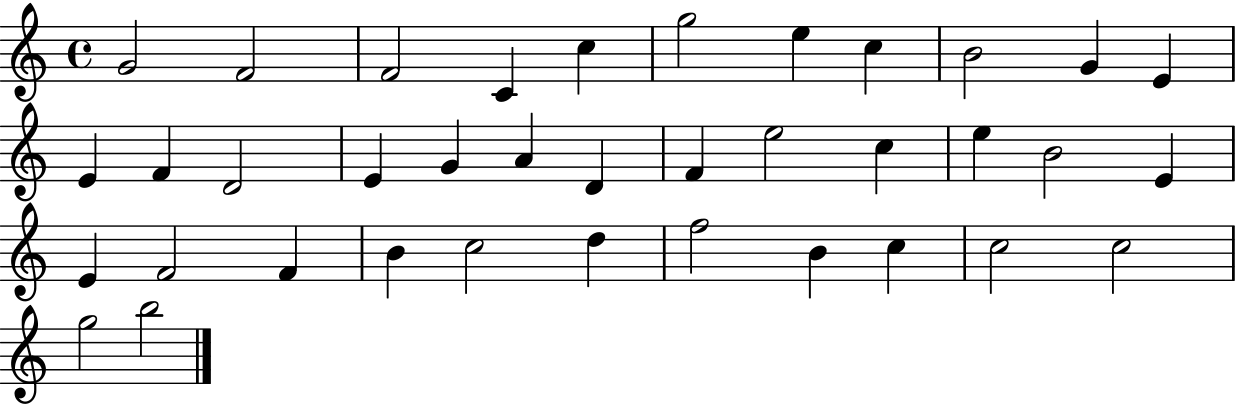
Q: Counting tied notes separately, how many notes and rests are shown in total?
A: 37